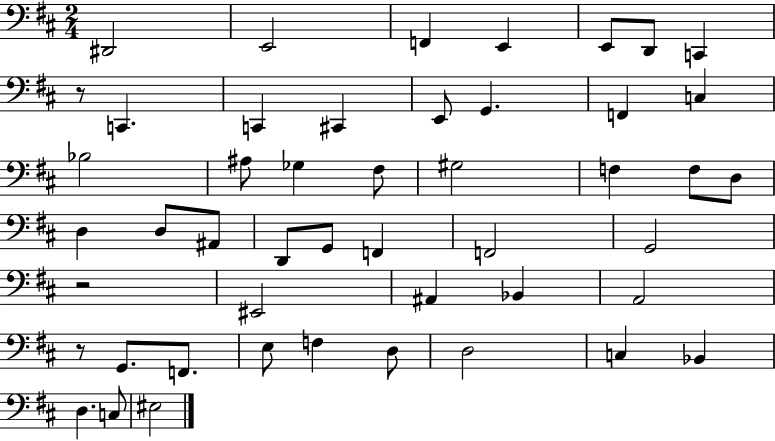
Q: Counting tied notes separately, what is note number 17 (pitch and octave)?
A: Gb3